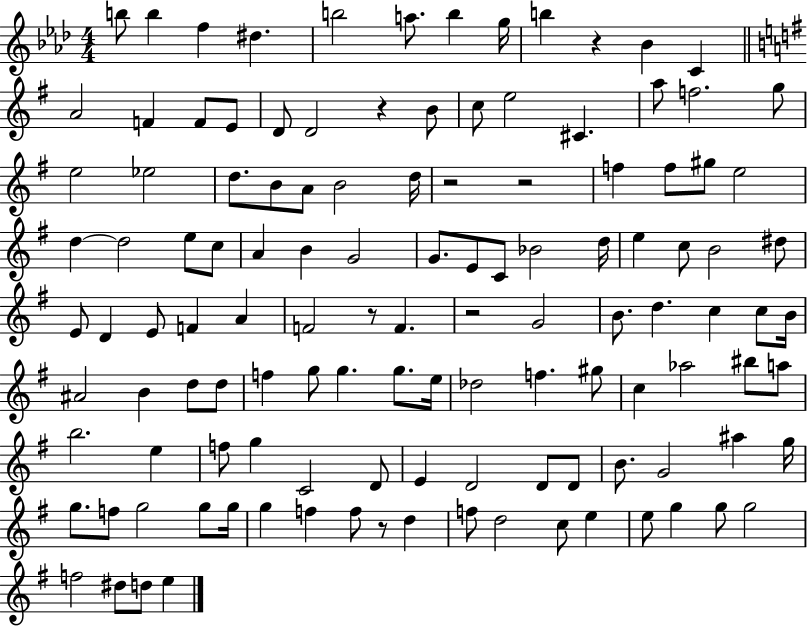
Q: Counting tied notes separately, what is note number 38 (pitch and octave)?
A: E5